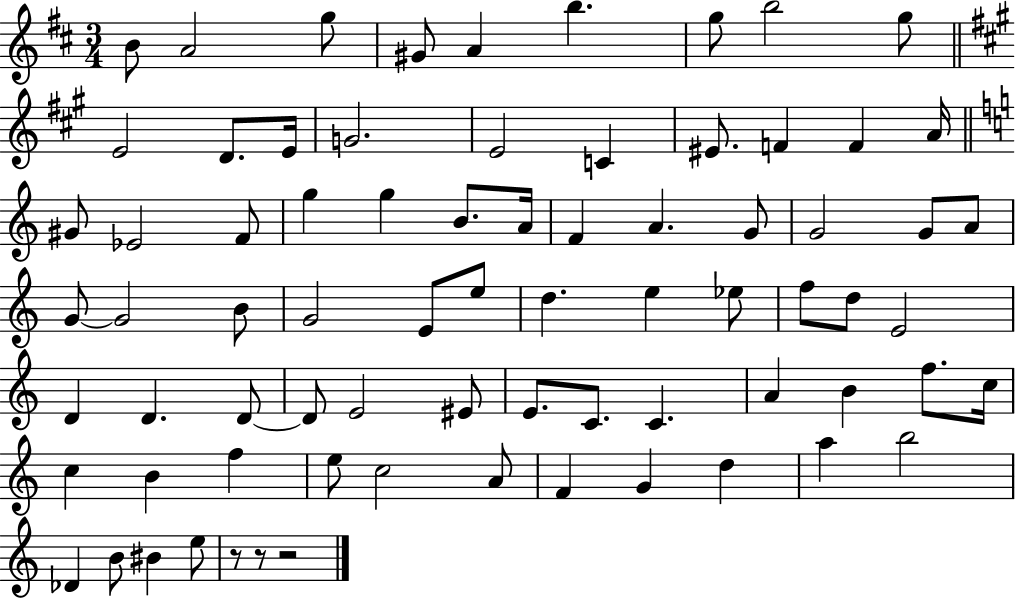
B4/e A4/h G5/e G#4/e A4/q B5/q. G5/e B5/h G5/e E4/h D4/e. E4/s G4/h. E4/h C4/q E#4/e. F4/q F4/q A4/s G#4/e Eb4/h F4/e G5/q G5/q B4/e. A4/s F4/q A4/q. G4/e G4/h G4/e A4/e G4/e G4/h B4/e G4/h E4/e E5/e D5/q. E5/q Eb5/e F5/e D5/e E4/h D4/q D4/q. D4/e D4/e E4/h E#4/e E4/e. C4/e. C4/q. A4/q B4/q F5/e. C5/s C5/q B4/q F5/q E5/e C5/h A4/e F4/q G4/q D5/q A5/q B5/h Db4/q B4/e B#4/q E5/e R/e R/e R/h